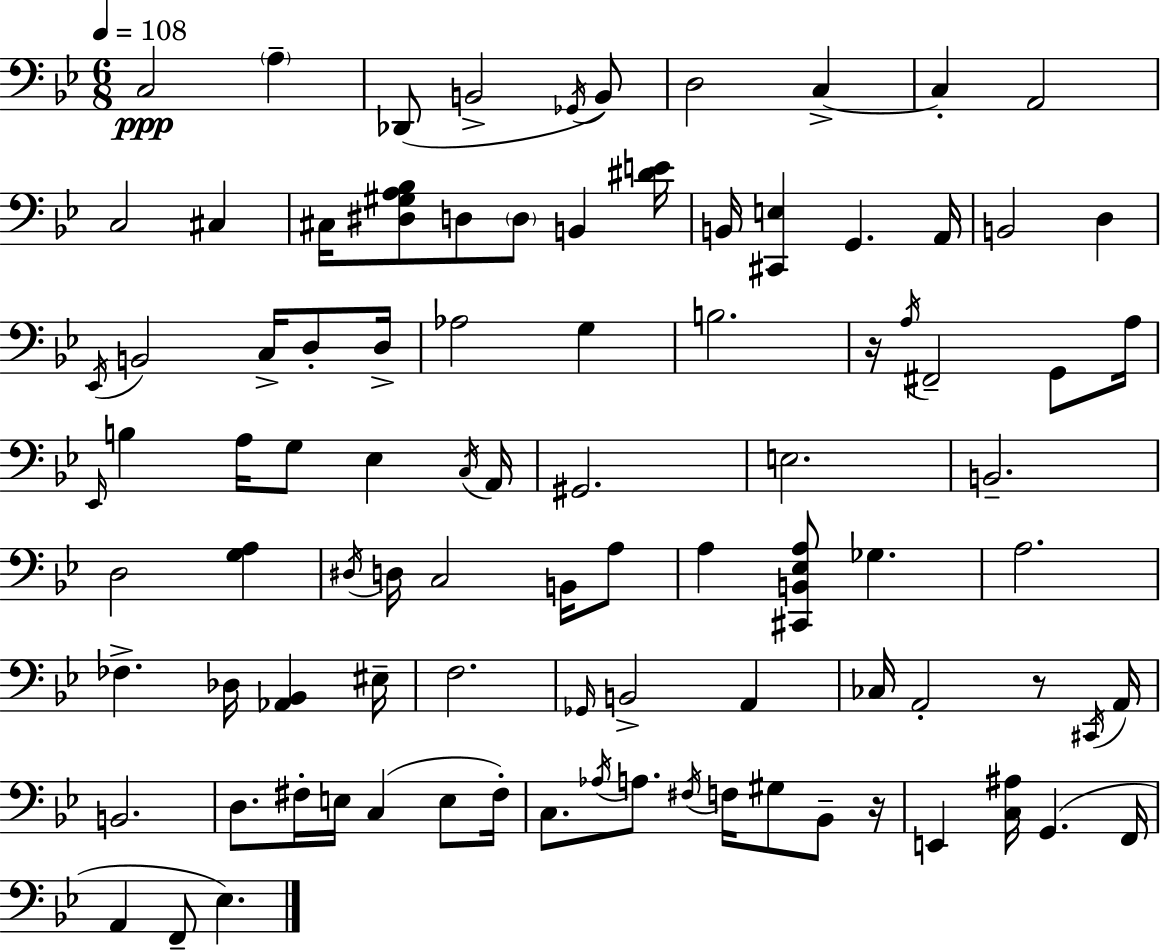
C3/h A3/q Db2/e B2/h {Gb2/s} B2/e D3/h C3/q C3/q A2/h C3/h C#3/q C#3/s [D#3,G#3,A3,Bb3]/e D3/e D3/e B2/q [D#4,E4]/s B2/s [C#2,E3]/q G2/q. A2/s B2/h D3/q {Eb2/s} B2/h C3/s D3/e D3/s Ab3/h G3/q B3/h. R/s {A3/s} F#2/h G2/e A3/s {Eb2/s} B3/q A3/s G3/e Eb3/q {C3/s} A2/s G#2/h. E3/h. B2/h. D3/h [G3,A3]/q {D#3/s} D3/s C3/h B2/s A3/e A3/q [C#2,B2,Eb3,A3]/e Gb3/q. A3/h. Fb3/q. Db3/s [Ab2,Bb2]/q E#3/s F3/h. {Gb2/s} B2/h A2/q Cb3/s A2/h R/e {C#2/s} A2/s B2/h. D3/e. F#3/s E3/s C3/q E3/e F#3/s C3/e. {Ab3/s} A3/e. {F#3/s} F3/s G#3/e Bb2/e R/s E2/q [C3,A#3]/s G2/q. F2/s A2/q F2/e Eb3/q.